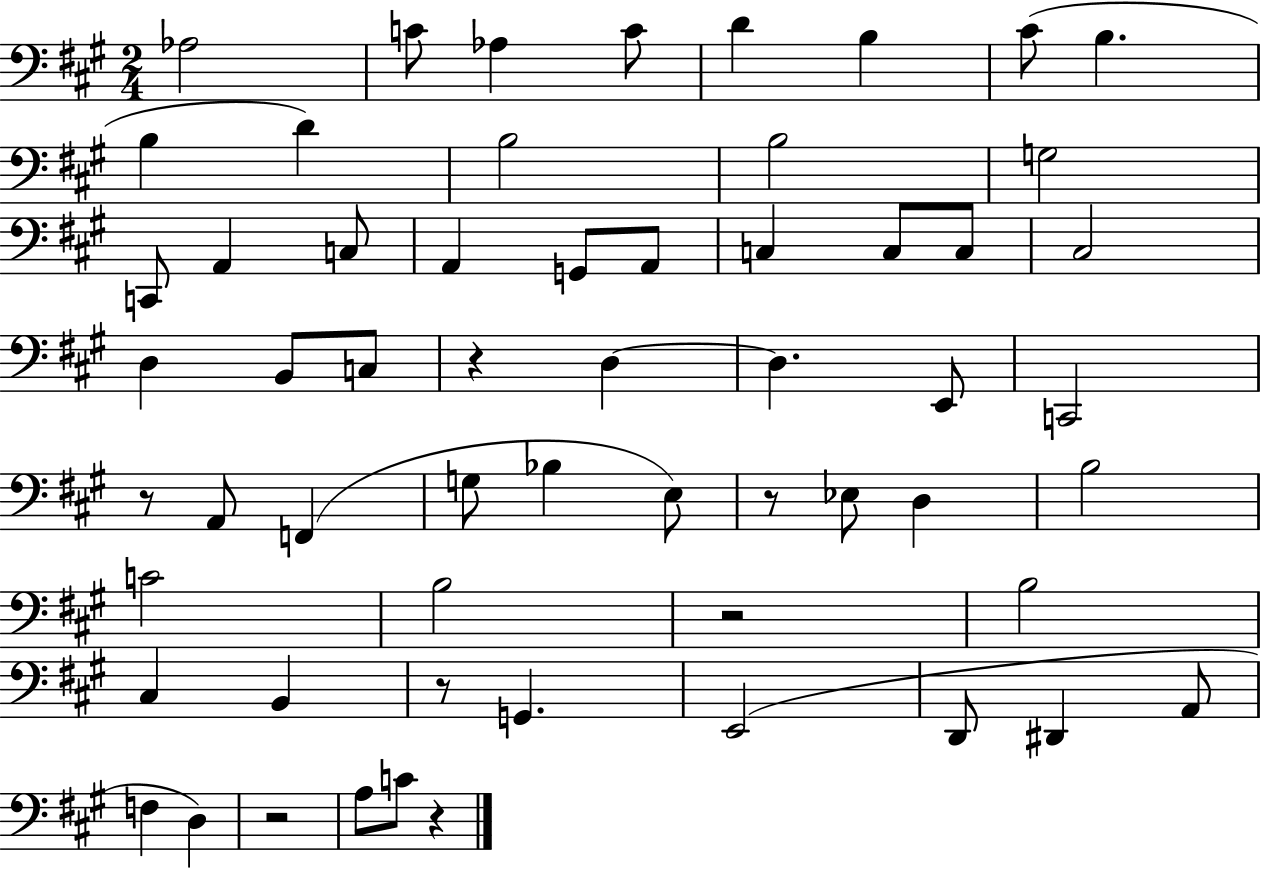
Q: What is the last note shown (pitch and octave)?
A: C4